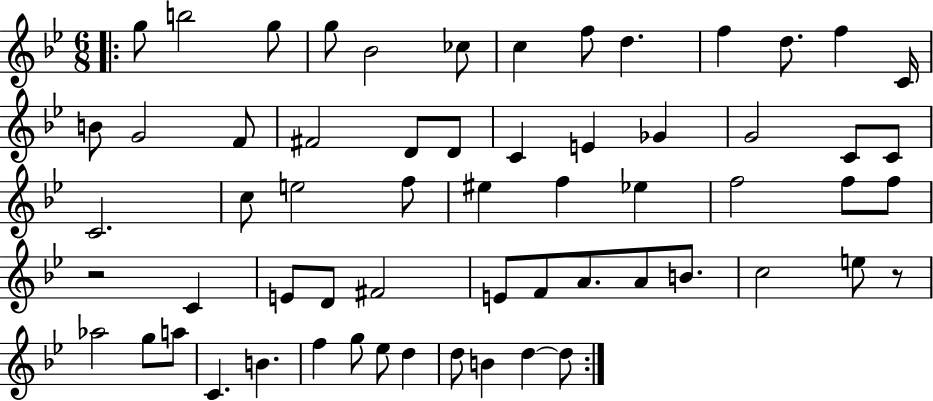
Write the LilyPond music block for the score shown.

{
  \clef treble
  \numericTimeSignature
  \time 6/8
  \key bes \major
  \repeat volta 2 { \bar ".|:" g''8 b''2 g''8 | g''8 bes'2 ces''8 | c''4 f''8 d''4. | f''4 d''8. f''4 c'16 | \break b'8 g'2 f'8 | fis'2 d'8 d'8 | c'4 e'4 ges'4 | g'2 c'8 c'8 | \break c'2. | c''8 e''2 f''8 | eis''4 f''4 ees''4 | f''2 f''8 f''8 | \break r2 c'4 | e'8 d'8 fis'2 | e'8 f'8 a'8. a'8 b'8. | c''2 e''8 r8 | \break aes''2 g''8 a''8 | c'4. b'4. | f''4 g''8 ees''8 d''4 | d''8 b'4 d''4~ d''8 | \break }
}